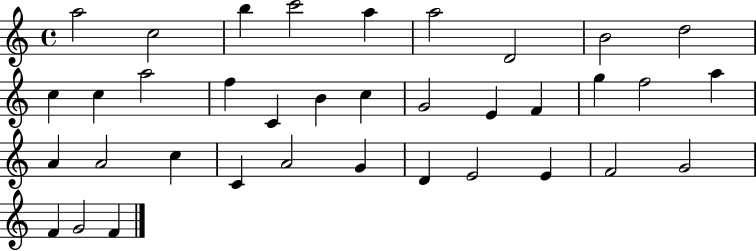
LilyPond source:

{
  \clef treble
  \time 4/4
  \defaultTimeSignature
  \key c \major
  a''2 c''2 | b''4 c'''2 a''4 | a''2 d'2 | b'2 d''2 | \break c''4 c''4 a''2 | f''4 c'4 b'4 c''4 | g'2 e'4 f'4 | g''4 f''2 a''4 | \break a'4 a'2 c''4 | c'4 a'2 g'4 | d'4 e'2 e'4 | f'2 g'2 | \break f'4 g'2 f'4 | \bar "|."
}